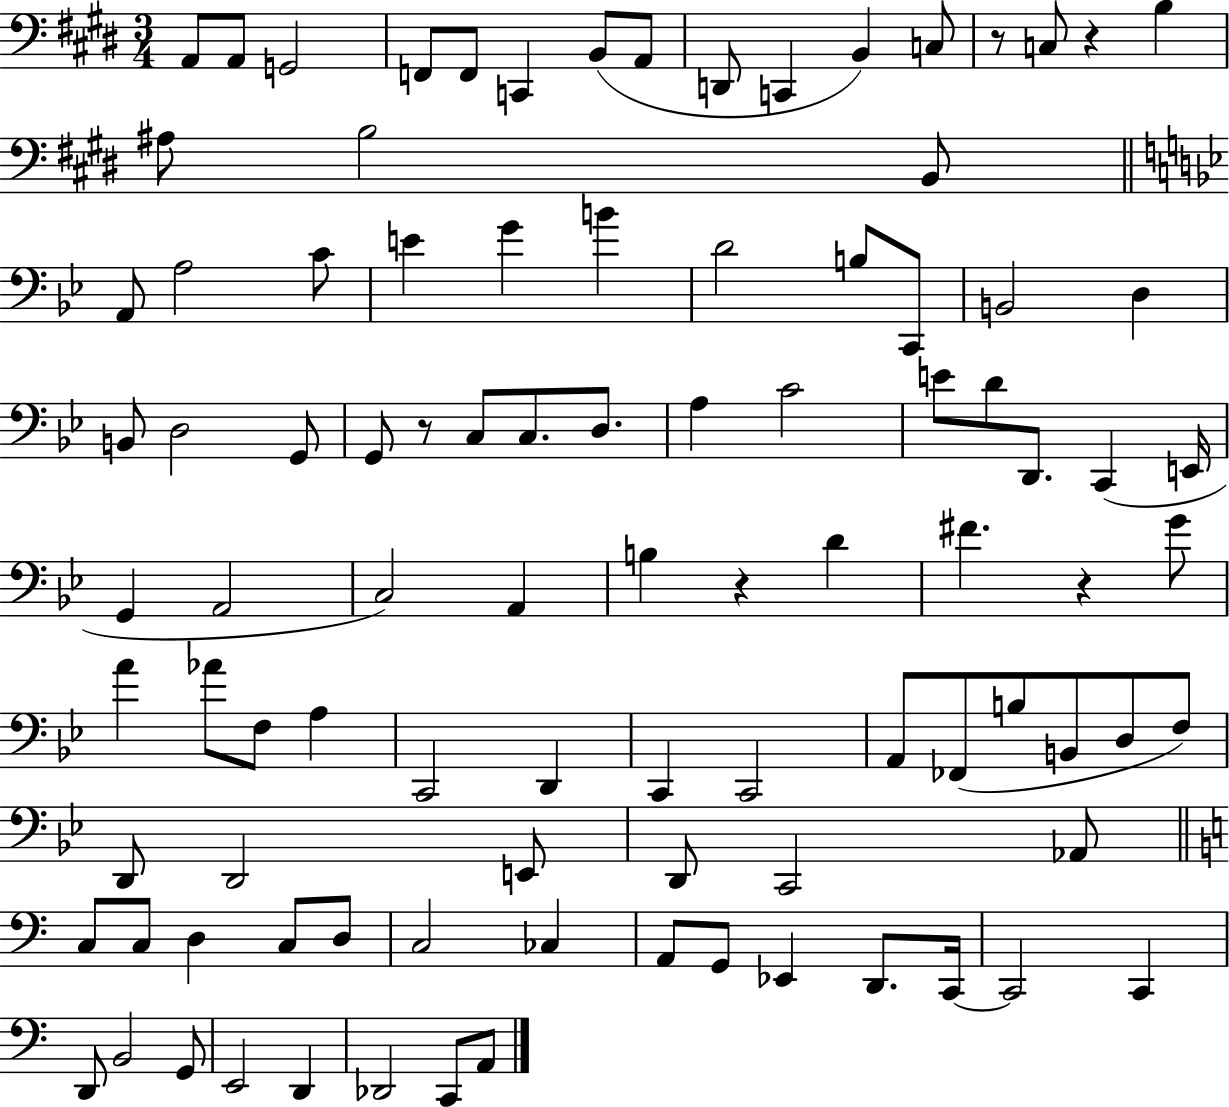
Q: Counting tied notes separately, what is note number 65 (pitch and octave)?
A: D2